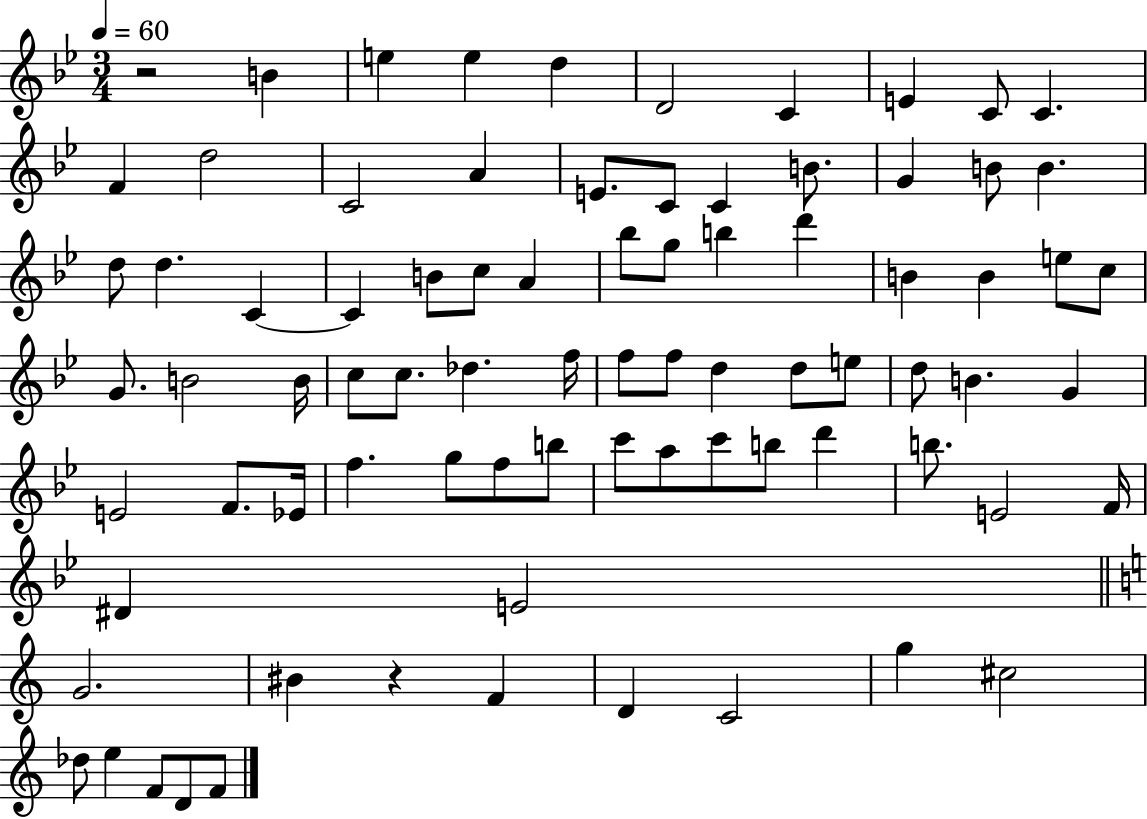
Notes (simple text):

R/h B4/q E5/q E5/q D5/q D4/h C4/q E4/q C4/e C4/q. F4/q D5/h C4/h A4/q E4/e. C4/e C4/q B4/e. G4/q B4/e B4/q. D5/e D5/q. C4/q C4/q B4/e C5/e A4/q Bb5/e G5/e B5/q D6/q B4/q B4/q E5/e C5/e G4/e. B4/h B4/s C5/e C5/e. Db5/q. F5/s F5/e F5/e D5/q D5/e E5/e D5/e B4/q. G4/q E4/h F4/e. Eb4/s F5/q. G5/e F5/e B5/e C6/e A5/e C6/e B5/e D6/q B5/e. E4/h F4/s D#4/q E4/h G4/h. B#4/q R/q F4/q D4/q C4/h G5/q C#5/h Db5/e E5/q F4/e D4/e F4/e